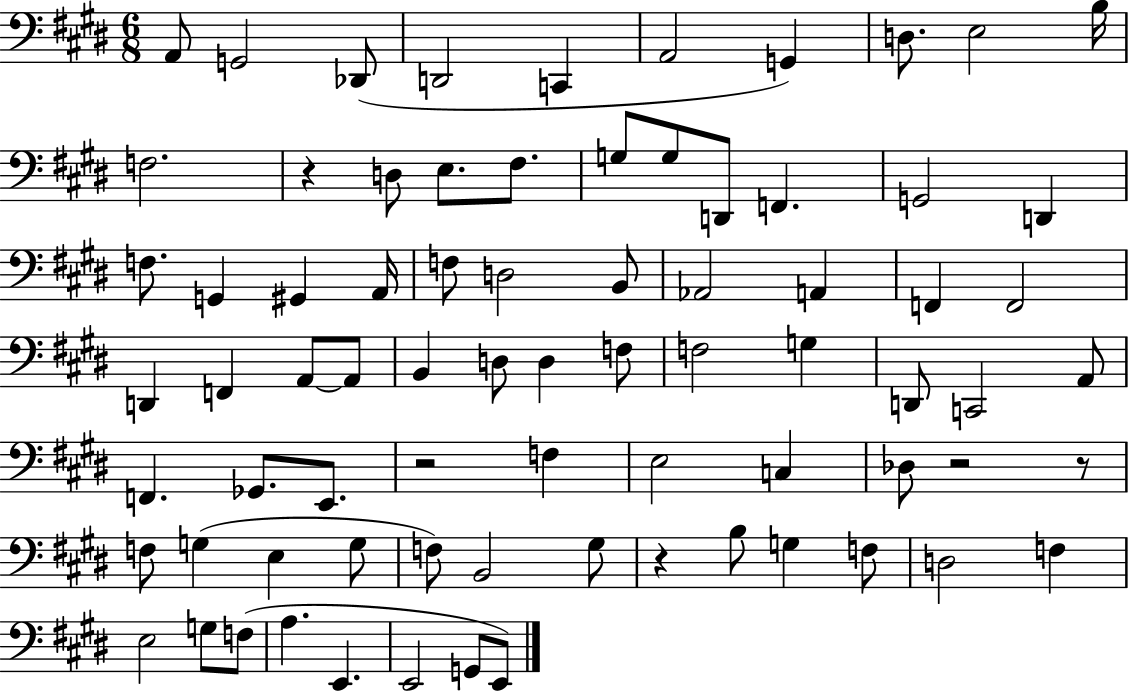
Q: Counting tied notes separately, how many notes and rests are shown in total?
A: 76